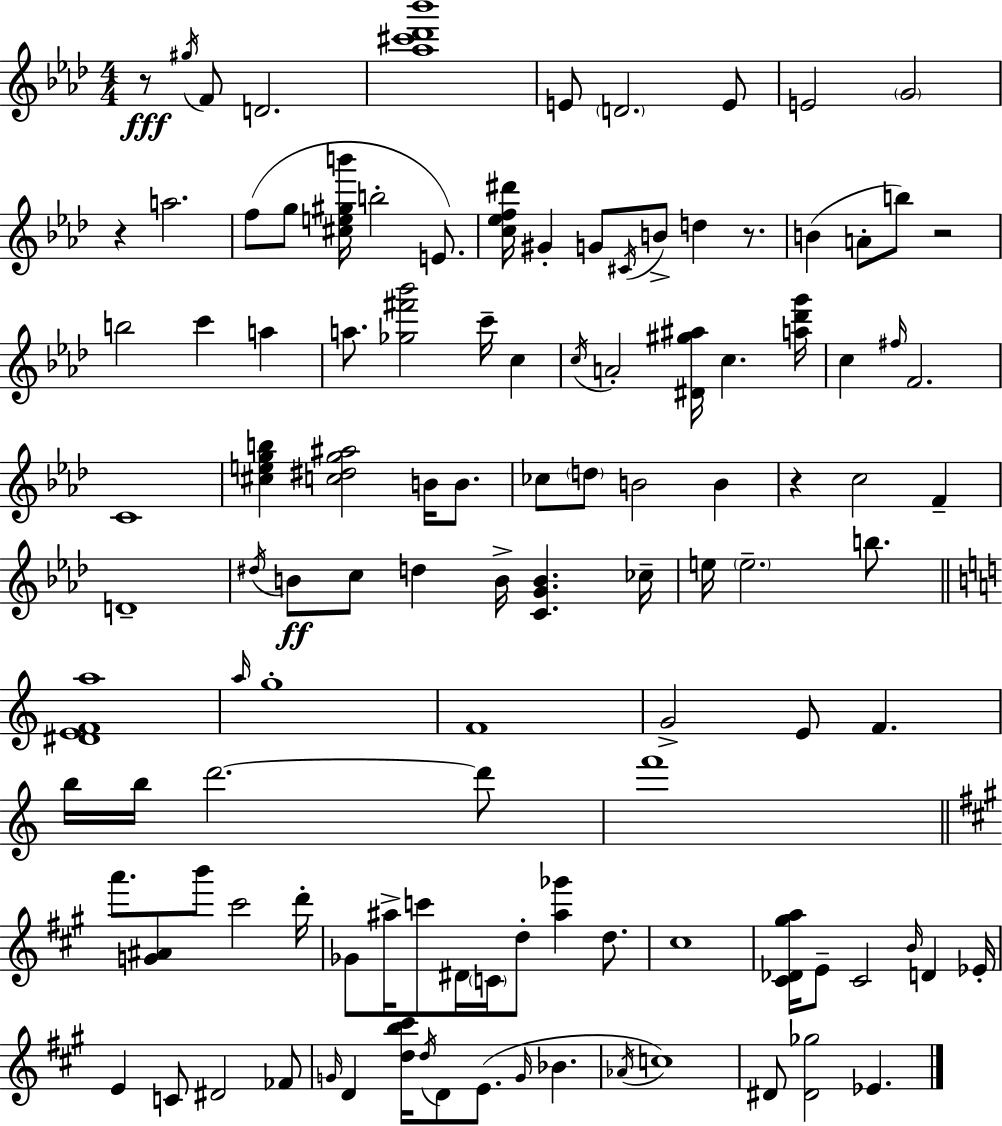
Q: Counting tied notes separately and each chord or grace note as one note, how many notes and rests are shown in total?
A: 115